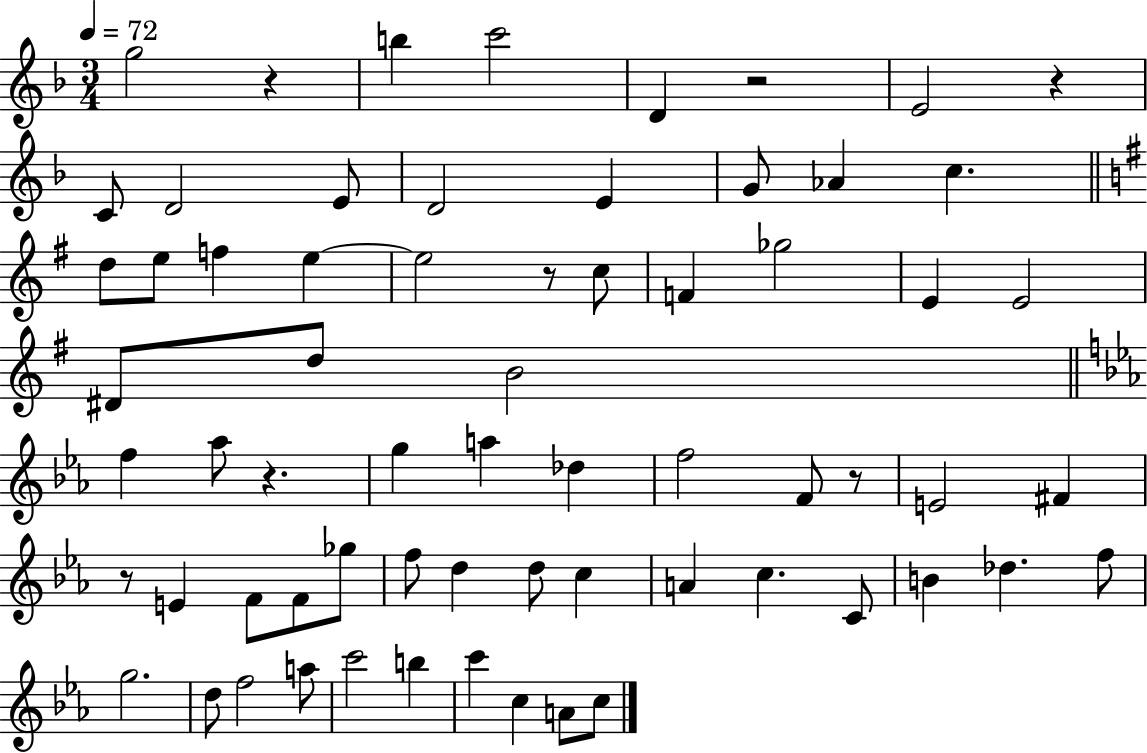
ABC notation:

X:1
T:
M:3/4
L:1/8
Q:1/4=72
K:F
g4 z2 | =b2 c'4 | D2 z4 | E4 z2 |
C D4 E | D4 E2 | G _A2 c3 ||
K:G
d e =f2 e2- | e4 z c | =F2 _g4 | E2 E4 |
^D =d B4 ||
K:Eb
f2 a z3 | g2 =a2 _d2 | f4 F z | =E4 ^F2 |
z =E2 F F _g | f d2 d c2 | =A2 c3 C | =B2 _d3 f |
g6 | d f4 =a | c'4 =b2 | c'2 c2 =A c |]